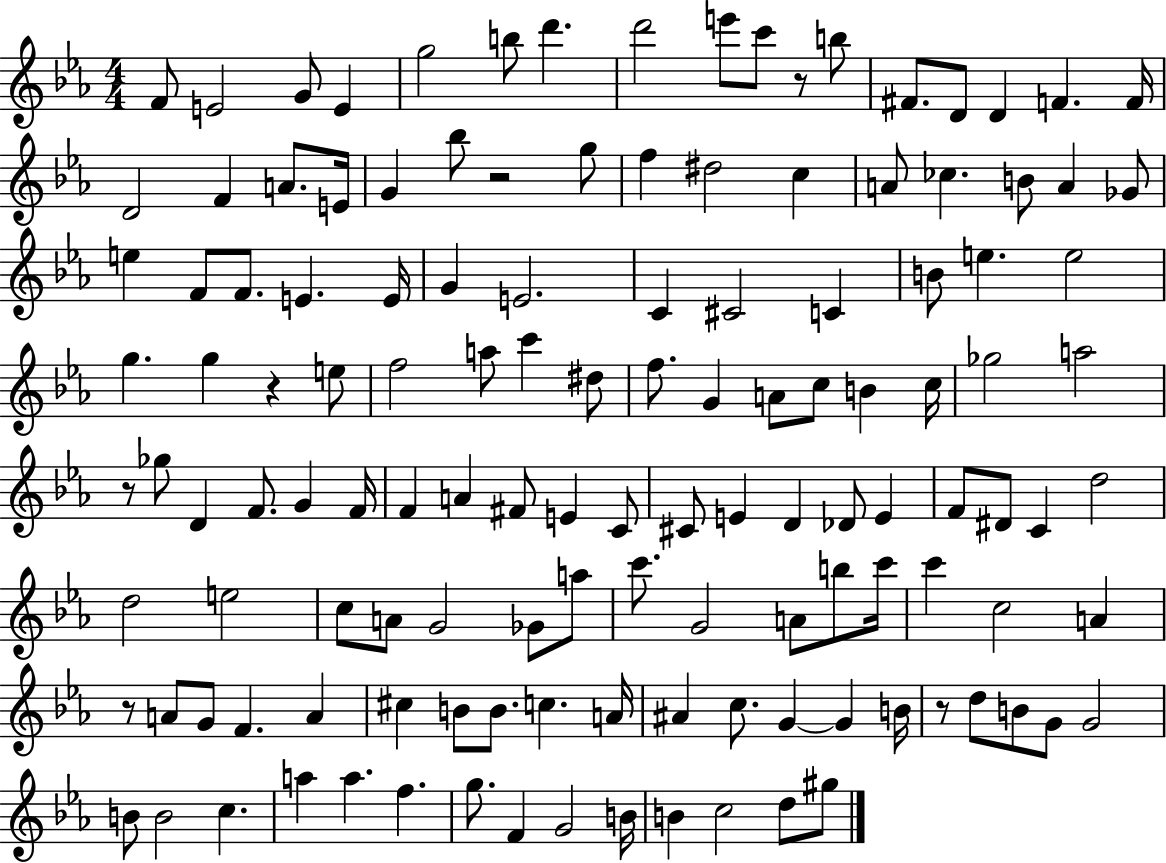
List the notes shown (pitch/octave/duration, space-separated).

F4/e E4/h G4/e E4/q G5/h B5/e D6/q. D6/h E6/e C6/e R/e B5/e F#4/e. D4/e D4/q F4/q. F4/s D4/h F4/q A4/e. E4/s G4/q Bb5/e R/h G5/e F5/q D#5/h C5/q A4/e Cb5/q. B4/e A4/q Gb4/e E5/q F4/e F4/e. E4/q. E4/s G4/q E4/h. C4/q C#4/h C4/q B4/e E5/q. E5/h G5/q. G5/q R/q E5/e F5/h A5/e C6/q D#5/e F5/e. G4/q A4/e C5/e B4/q C5/s Gb5/h A5/h R/e Gb5/e D4/q F4/e. G4/q F4/s F4/q A4/q F#4/e E4/q C4/e C#4/e E4/q D4/q Db4/e E4/q F4/e D#4/e C4/q D5/h D5/h E5/h C5/e A4/e G4/h Gb4/e A5/e C6/e. G4/h A4/e B5/e C6/s C6/q C5/h A4/q R/e A4/e G4/e F4/q. A4/q C#5/q B4/e B4/e. C5/q. A4/s A#4/q C5/e. G4/q G4/q B4/s R/e D5/e B4/e G4/e G4/h B4/e B4/h C5/q. A5/q A5/q. F5/q. G5/e. F4/q G4/h B4/s B4/q C5/h D5/e G#5/e